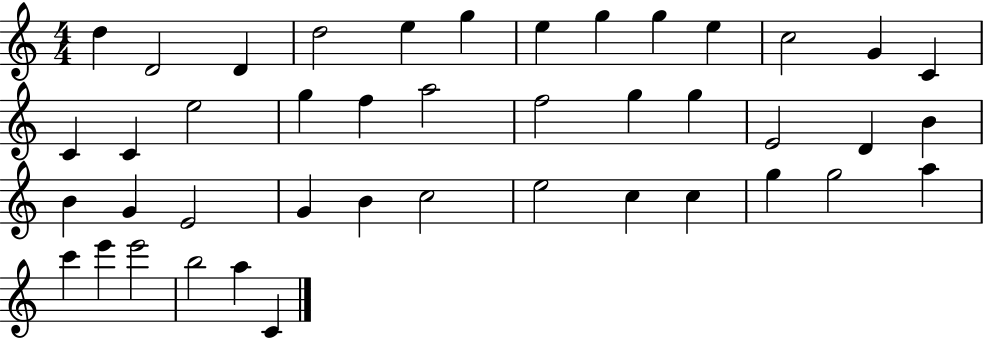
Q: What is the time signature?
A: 4/4